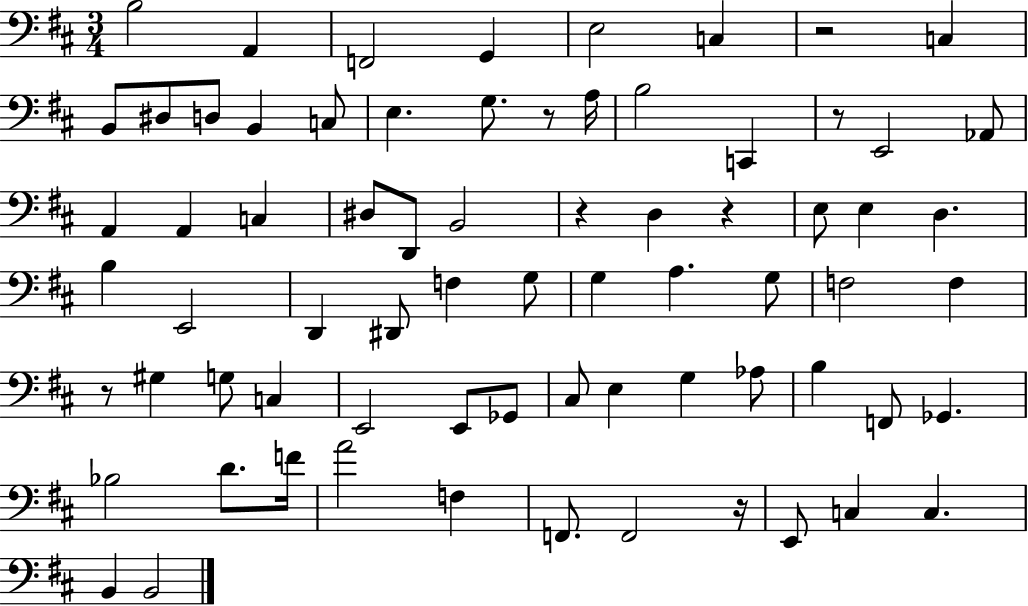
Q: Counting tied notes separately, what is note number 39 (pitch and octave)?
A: F3